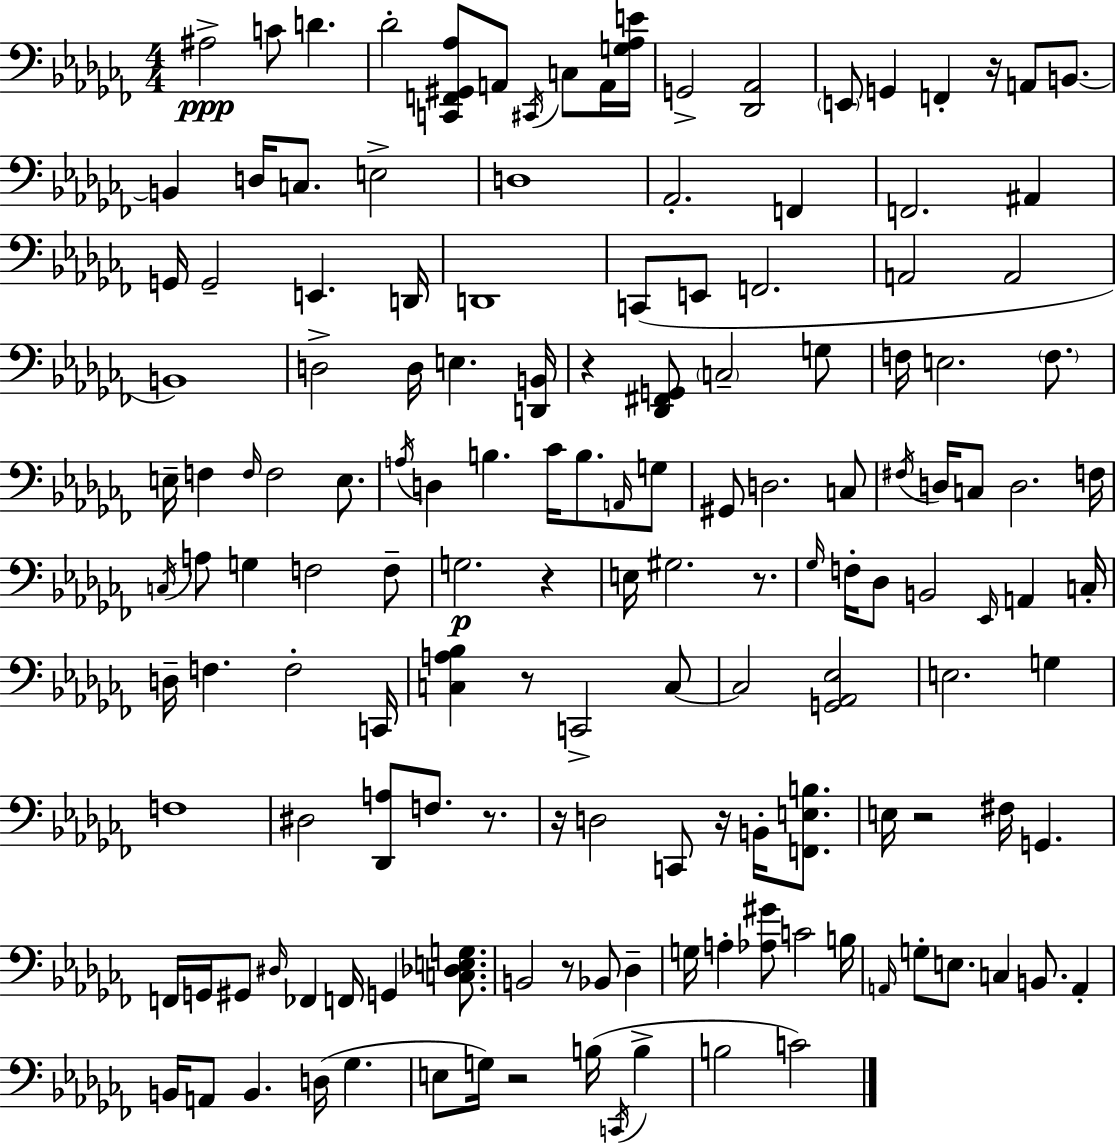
A#3/h C4/e D4/q. Db4/h [C2,F2,G#2,Ab3]/e A2/e {C#2/s} C3/e A2/s [G3,Ab3,E4]/s G2/h [Db2,Ab2]/h E2/e G2/q F2/q R/s A2/e B2/e. B2/q D3/s C3/e. E3/h D3/w Ab2/h. F2/q F2/h. A#2/q G2/s G2/h E2/q. D2/s D2/w C2/e E2/e F2/h. A2/h A2/h B2/w D3/h D3/s E3/q. [D2,B2]/s R/q [Db2,F#2,G2]/e C3/h G3/e F3/s E3/h. F3/e. E3/s F3/q {F3/s} F3/h E3/e. {A3/s} D3/q B3/q. Cb4/s B3/e. {A2/s} G3/e G#2/e D3/h. C3/e {F#3/s} D3/s C3/e D3/h. F3/s {C3/s} A3/e G3/q F3/h F3/e G3/h. R/q E3/s G#3/h. R/e. {Gb3/s} F3/s Db3/e B2/h {Eb2/s} A2/q C3/s D3/s F3/q. F3/h C2/s [C3,A3,Bb3]/q R/e C2/h C3/e C3/h [G2,Ab2,Eb3]/h E3/h. G3/q F3/w D#3/h [Db2,A3]/e F3/e. R/e. R/s D3/h C2/e R/s B2/s [F2,E3,B3]/e. E3/s R/h F#3/s G2/q. F2/s G2/s G#2/e {D#3/s} Fb2/q F2/s G2/q [C3,Db3,E3,G3]/e. B2/h R/e Bb2/e Db3/q G3/s A3/q [Ab3,G#4]/e C4/h B3/s {A2/s} G3/e E3/e. C3/q B2/e. A2/q B2/s A2/e B2/q. D3/s Gb3/q. E3/e G3/s R/h B3/s {C2/s} B3/q B3/h C4/h